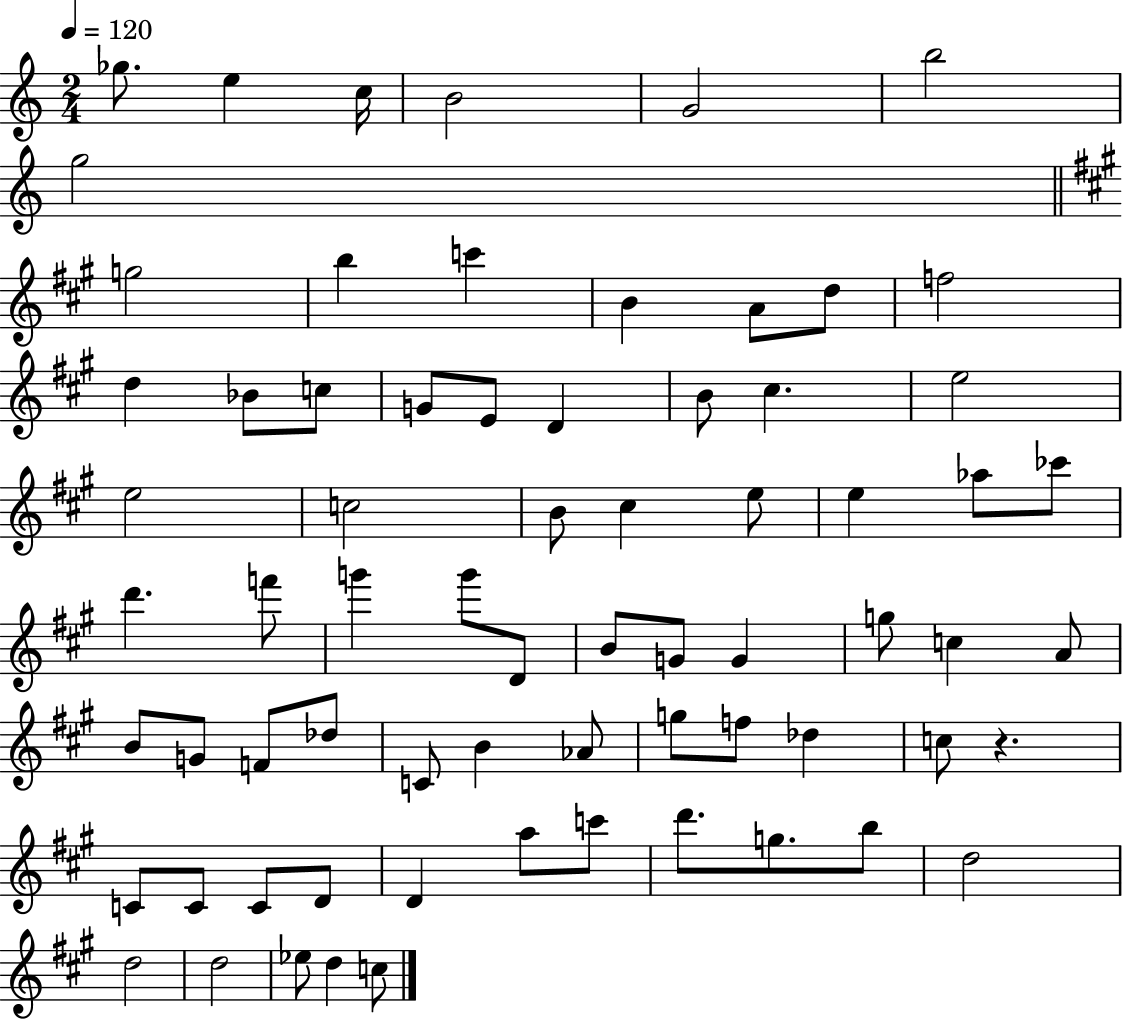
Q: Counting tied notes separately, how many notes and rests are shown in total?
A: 70